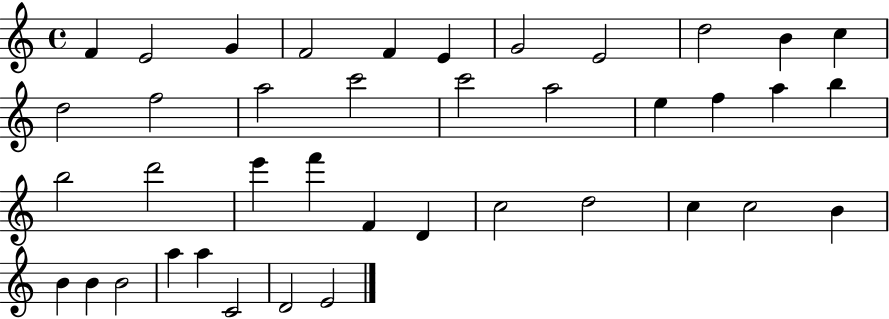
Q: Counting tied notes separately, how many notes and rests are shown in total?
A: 40